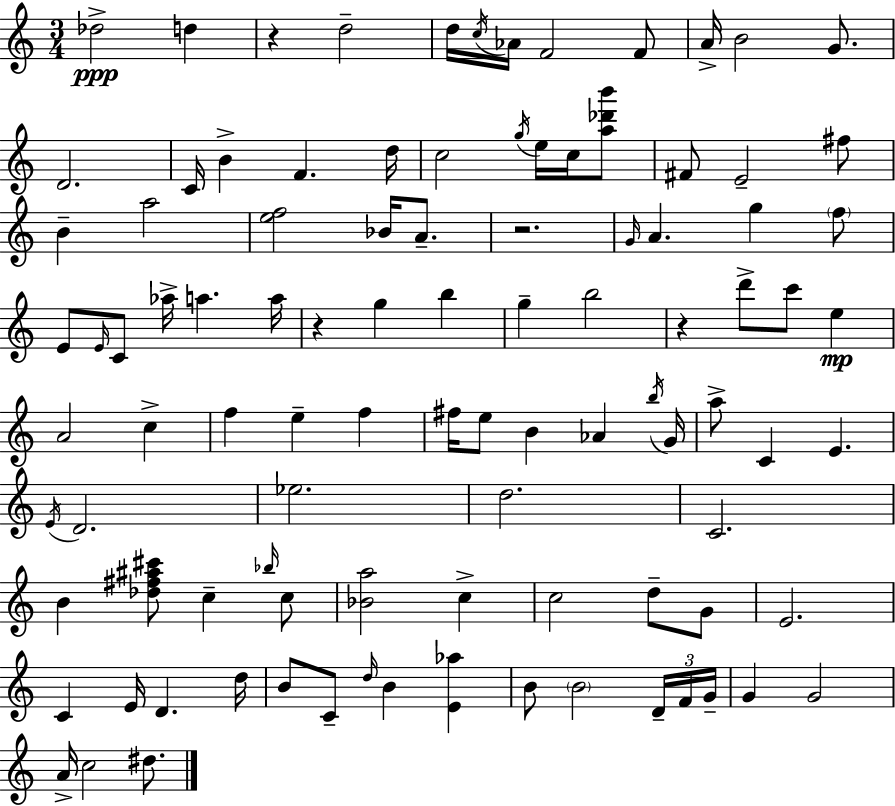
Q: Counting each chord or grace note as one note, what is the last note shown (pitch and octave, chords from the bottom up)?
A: D#5